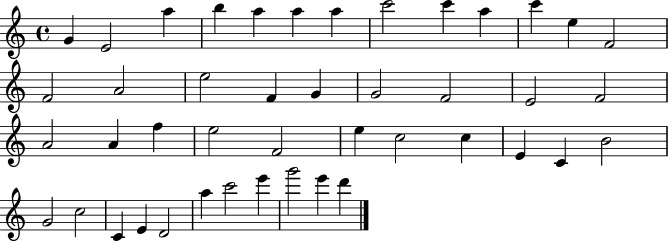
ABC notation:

X:1
T:
M:C
L:1/8
K:C
G2 E4 a2 | b2 a2 a2 a2 | c'4 c'2 a2 | c'2 e2 F4 |
F4 A4 | e4 F2 G2 | G4 F4 | E4 F4 |
A4 A2 f2 | e4 F4 | e2 c4 c2 | E2 C2 B4 |
G4 c4 | C2 E2 D4 | a2 c'4 e'2 | g'4 e'2 d'2 |]